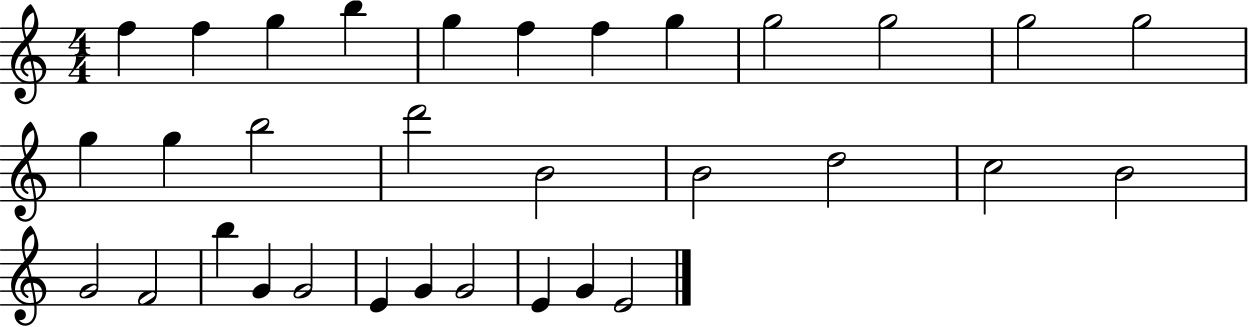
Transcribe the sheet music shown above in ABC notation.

X:1
T:
M:4/4
L:1/8
K:C
f2 f2 g2 b2 | g2 f2 f2 g2 | g4 g4 | g4 g4 |
g2 g2 b4 | d'4 B4 | B4 d4 | c4 B4 |
G4 F4 | b2 G2 G4 | E2 G2 G4 | E2 G2 E4 |]